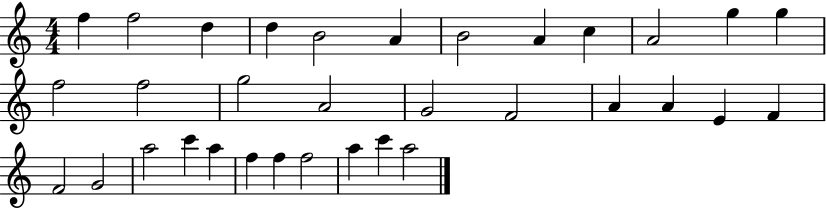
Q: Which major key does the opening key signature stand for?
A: C major